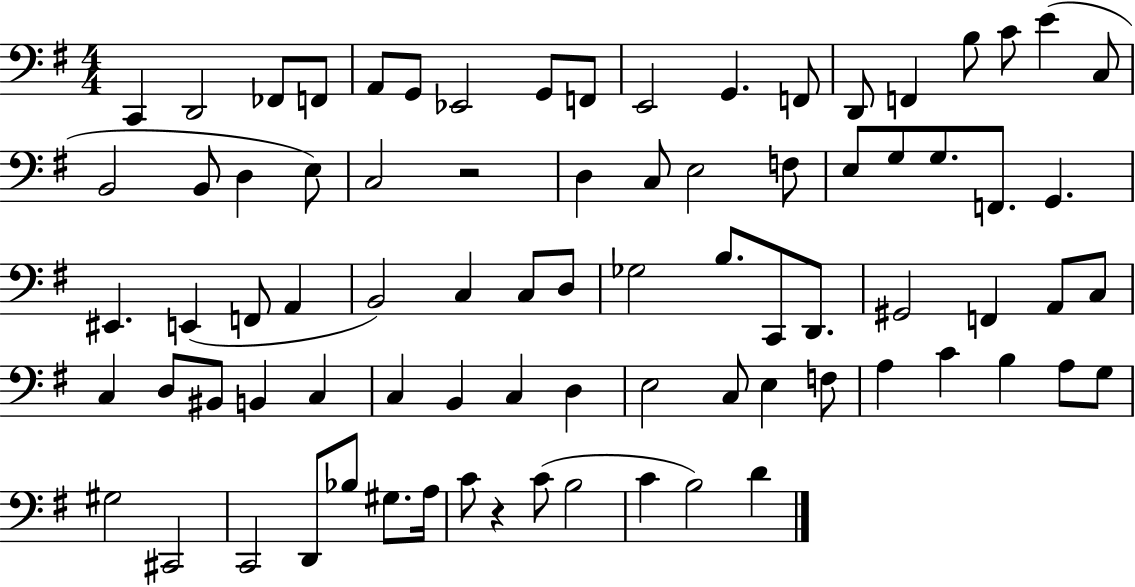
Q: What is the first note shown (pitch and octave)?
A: C2